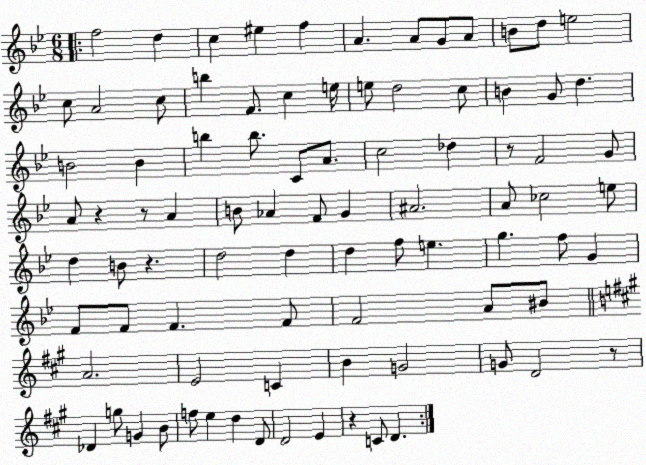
X:1
T:
M:6/8
L:1/8
K:Bb
|: f4 d2 | c2 ^e2 f2 | A3 A G A | =B d =e4 |
c A4 c | =b2 F3/2 c2 =e/2 | =e d4 c | =B2 G d3 |
=B4 =B2 | =b2 =b3/2 C A3/2 | c4 _d2 | z F4 G |
A z2 z A2 | =B _A2 F G2 | ^A6 | A _c4 =e |
d2 =B z3 | d4 d2 | d2 f =e3 | g3 f G2 |
F F F3 F | F4 A ^B ||
K:A
A6 | E4 =C2 | B2 =G4 | =G D4 z |
_D2 =g =G2 B | =f e2 d2 D | D4 E2 | z2 =C D3 :|